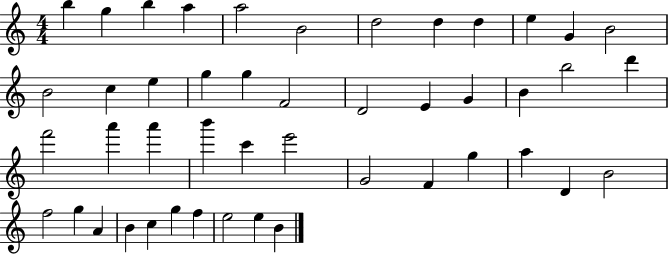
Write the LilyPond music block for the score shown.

{
  \clef treble
  \numericTimeSignature
  \time 4/4
  \key c \major
  b''4 g''4 b''4 a''4 | a''2 b'2 | d''2 d''4 d''4 | e''4 g'4 b'2 | \break b'2 c''4 e''4 | g''4 g''4 f'2 | d'2 e'4 g'4 | b'4 b''2 d'''4 | \break f'''2 a'''4 a'''4 | b'''4 c'''4 e'''2 | g'2 f'4 g''4 | a''4 d'4 b'2 | \break f''2 g''4 a'4 | b'4 c''4 g''4 f''4 | e''2 e''4 b'4 | \bar "|."
}